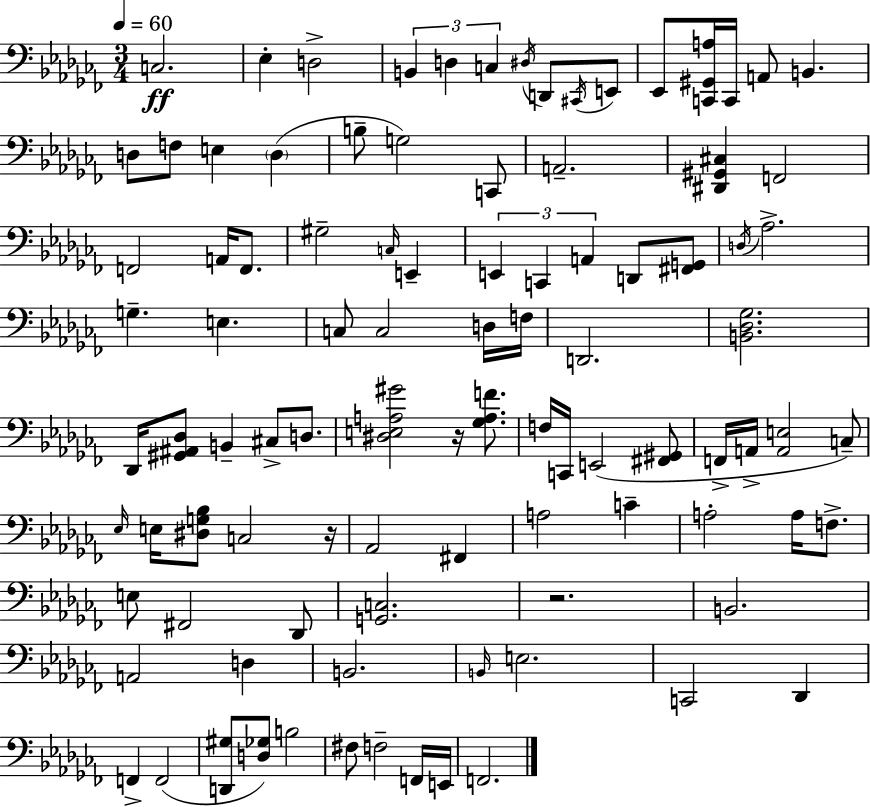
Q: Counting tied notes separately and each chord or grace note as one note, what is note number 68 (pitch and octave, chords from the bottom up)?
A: A3